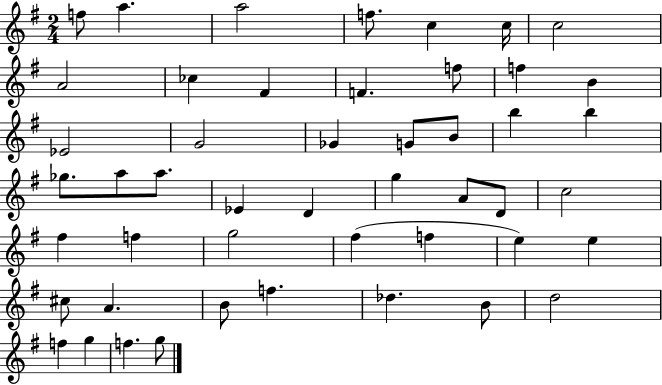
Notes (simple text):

F5/e A5/q. A5/h F5/e. C5/q C5/s C5/h A4/h Cb5/q F#4/q F4/q. F5/e F5/q B4/q Eb4/h G4/h Gb4/q G4/e B4/e B5/q B5/q Gb5/e. A5/e A5/e. Eb4/q D4/q G5/q A4/e D4/e C5/h F#5/q F5/q G5/h F#5/q F5/q E5/q E5/q C#5/e A4/q. B4/e F5/q. Db5/q. B4/e D5/h F5/q G5/q F5/q. G5/e